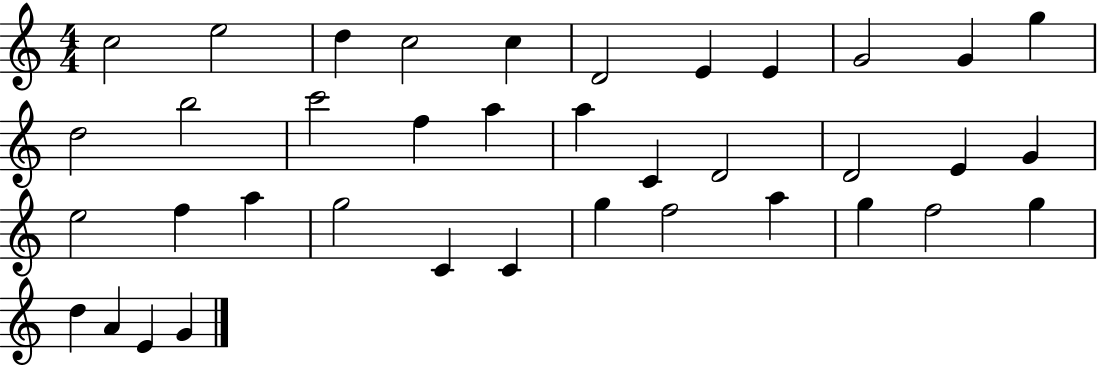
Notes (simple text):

C5/h E5/h D5/q C5/h C5/q D4/h E4/q E4/q G4/h G4/q G5/q D5/h B5/h C6/h F5/q A5/q A5/q C4/q D4/h D4/h E4/q G4/q E5/h F5/q A5/q G5/h C4/q C4/q G5/q F5/h A5/q G5/q F5/h G5/q D5/q A4/q E4/q G4/q